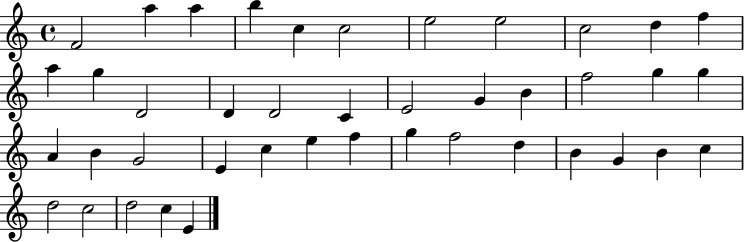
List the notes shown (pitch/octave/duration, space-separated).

F4/h A5/q A5/q B5/q C5/q C5/h E5/h E5/h C5/h D5/q F5/q A5/q G5/q D4/h D4/q D4/h C4/q E4/h G4/q B4/q F5/h G5/q G5/q A4/q B4/q G4/h E4/q C5/q E5/q F5/q G5/q F5/h D5/q B4/q G4/q B4/q C5/q D5/h C5/h D5/h C5/q E4/q